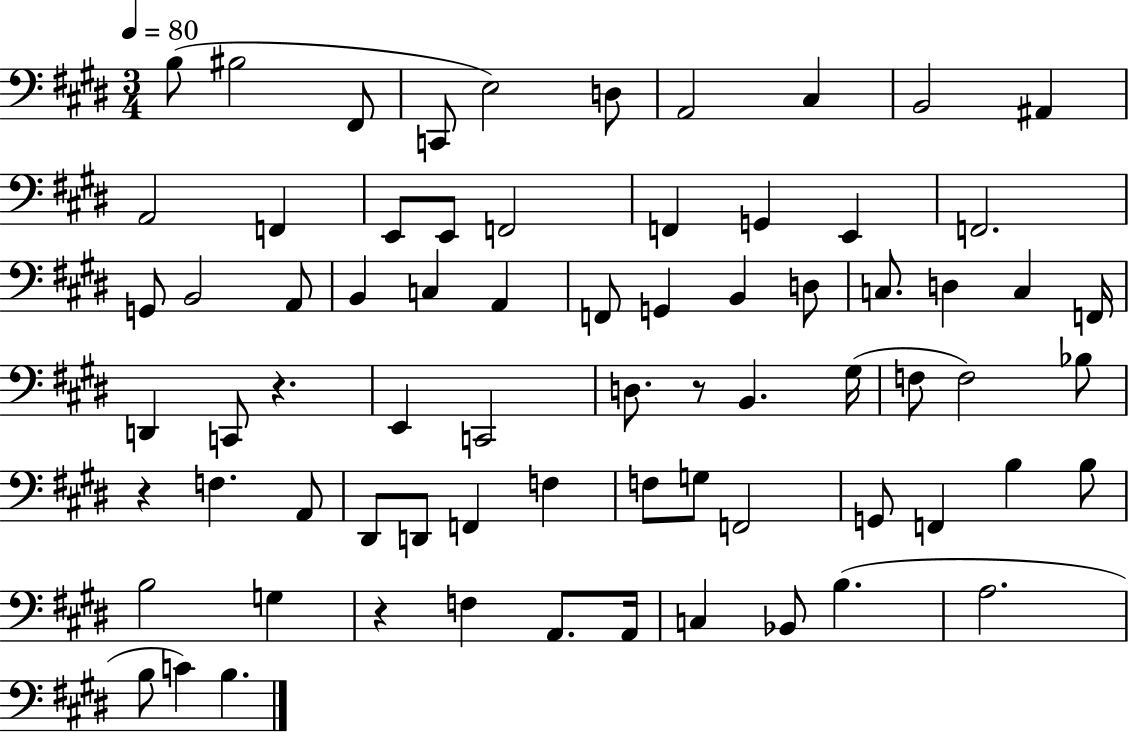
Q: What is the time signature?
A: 3/4